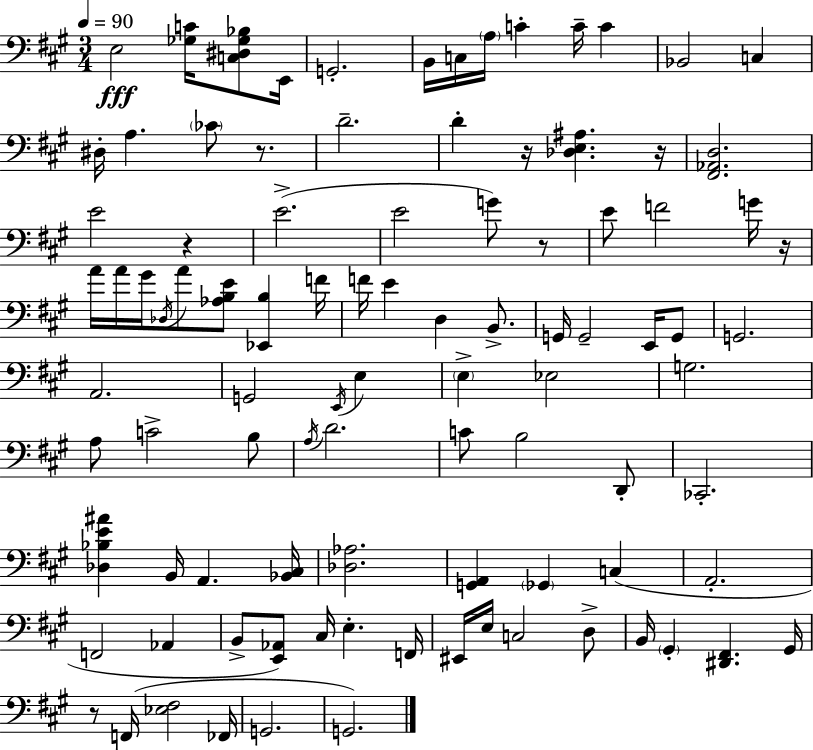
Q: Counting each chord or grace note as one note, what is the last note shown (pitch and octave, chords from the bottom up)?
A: G2